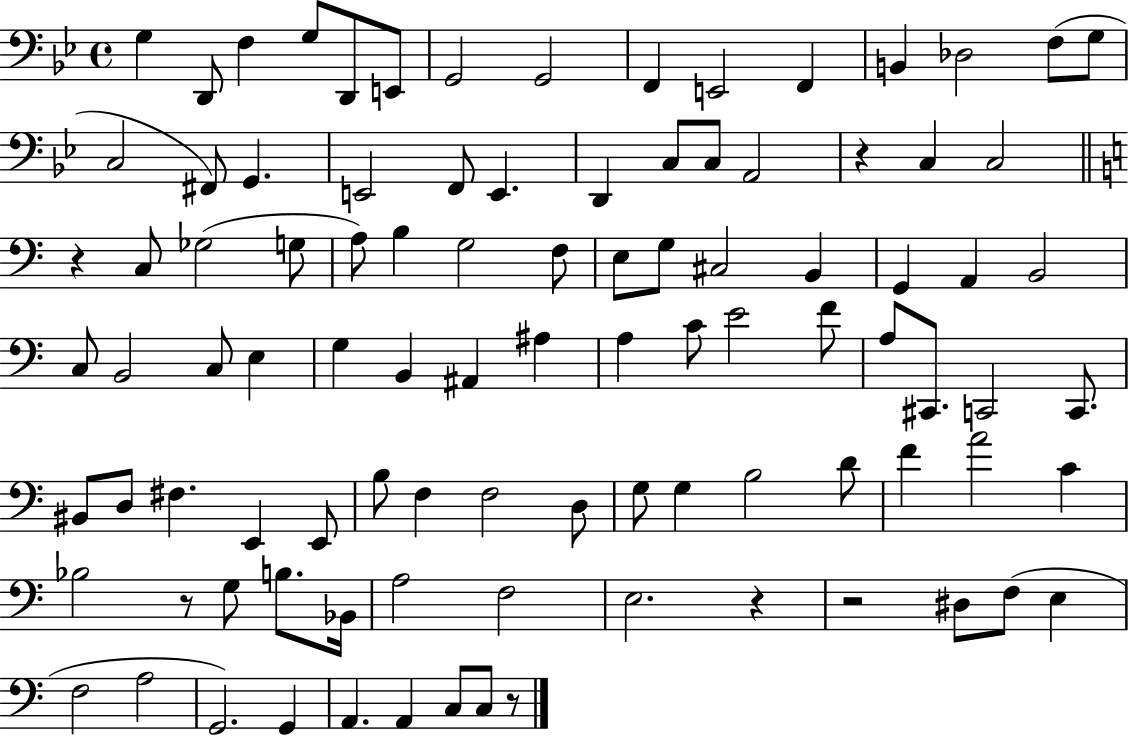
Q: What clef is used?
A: bass